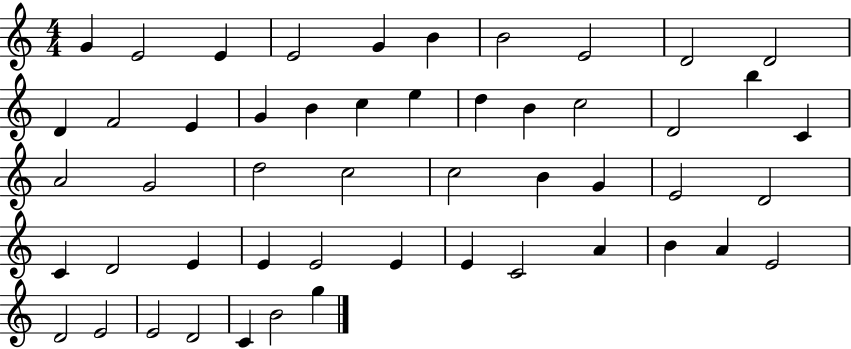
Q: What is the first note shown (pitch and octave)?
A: G4